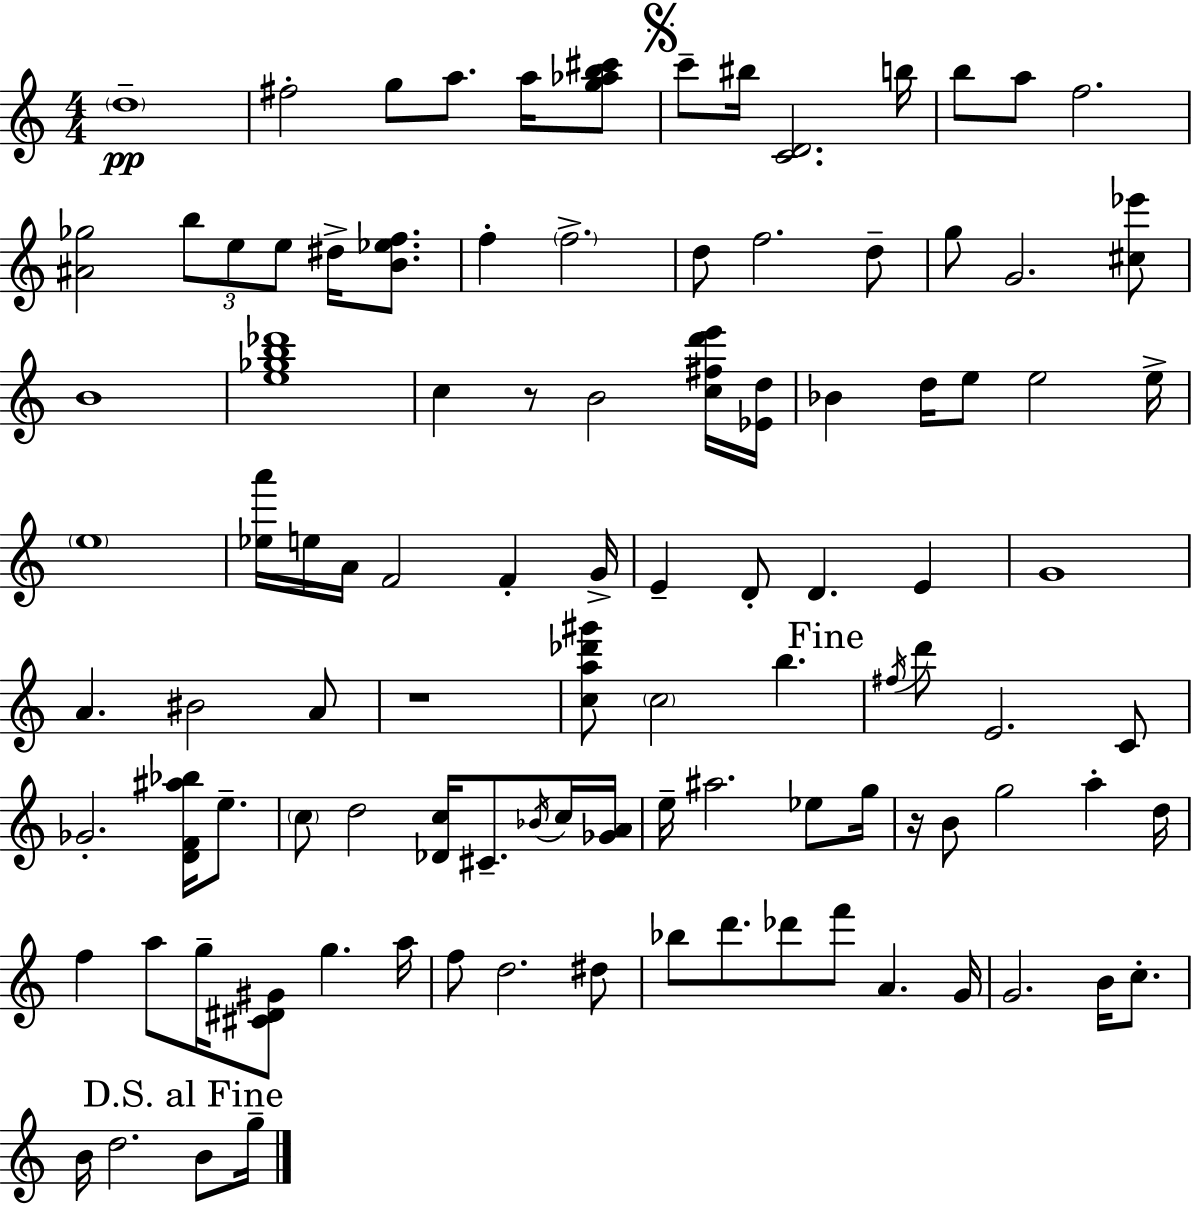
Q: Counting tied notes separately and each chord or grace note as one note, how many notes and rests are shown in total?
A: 103